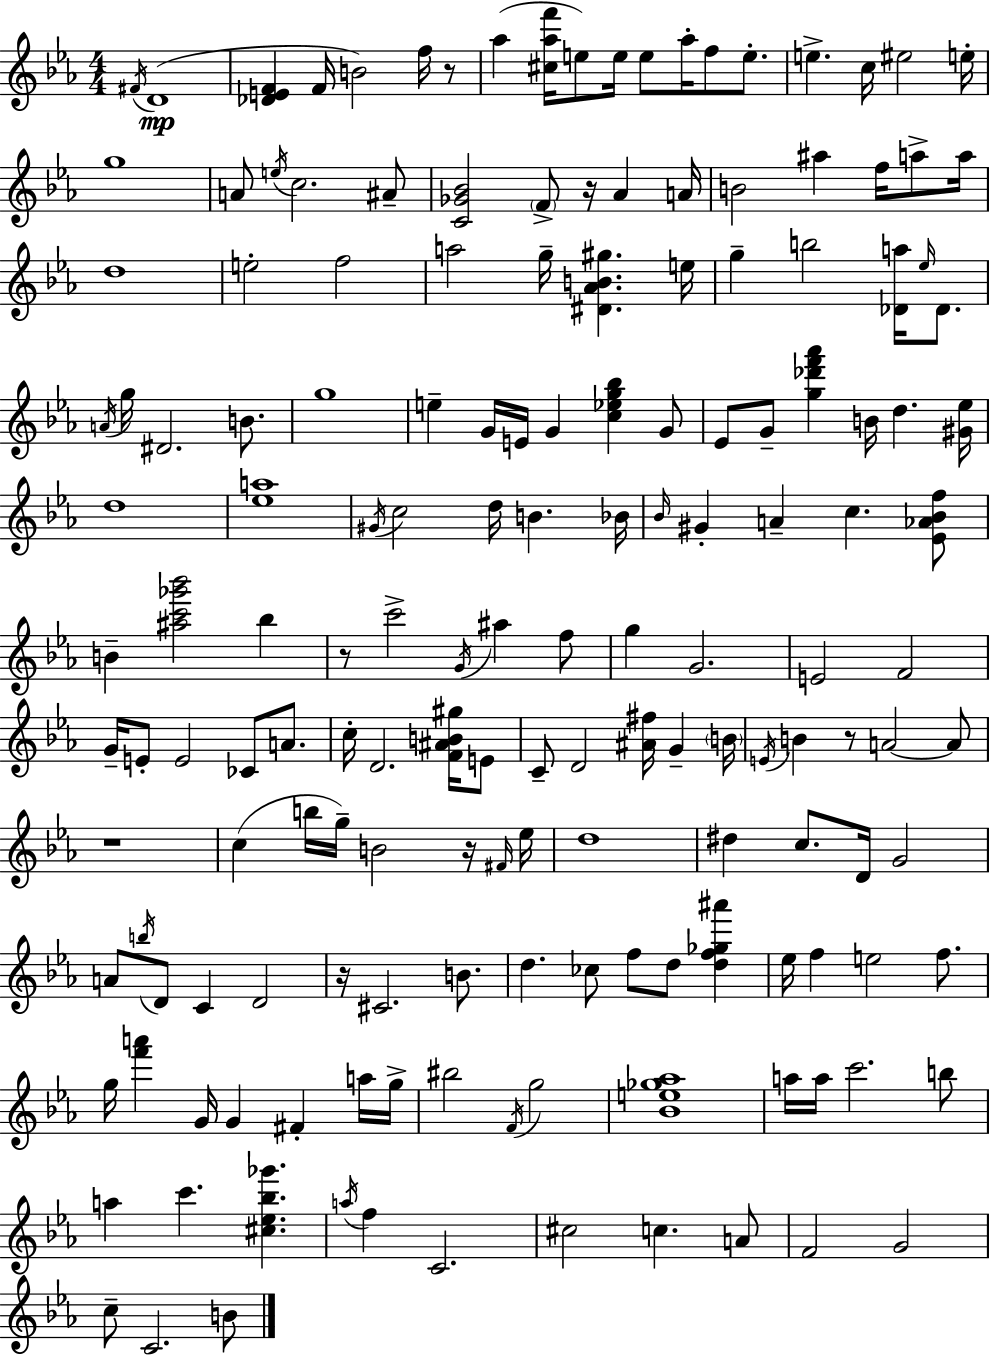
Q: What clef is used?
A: treble